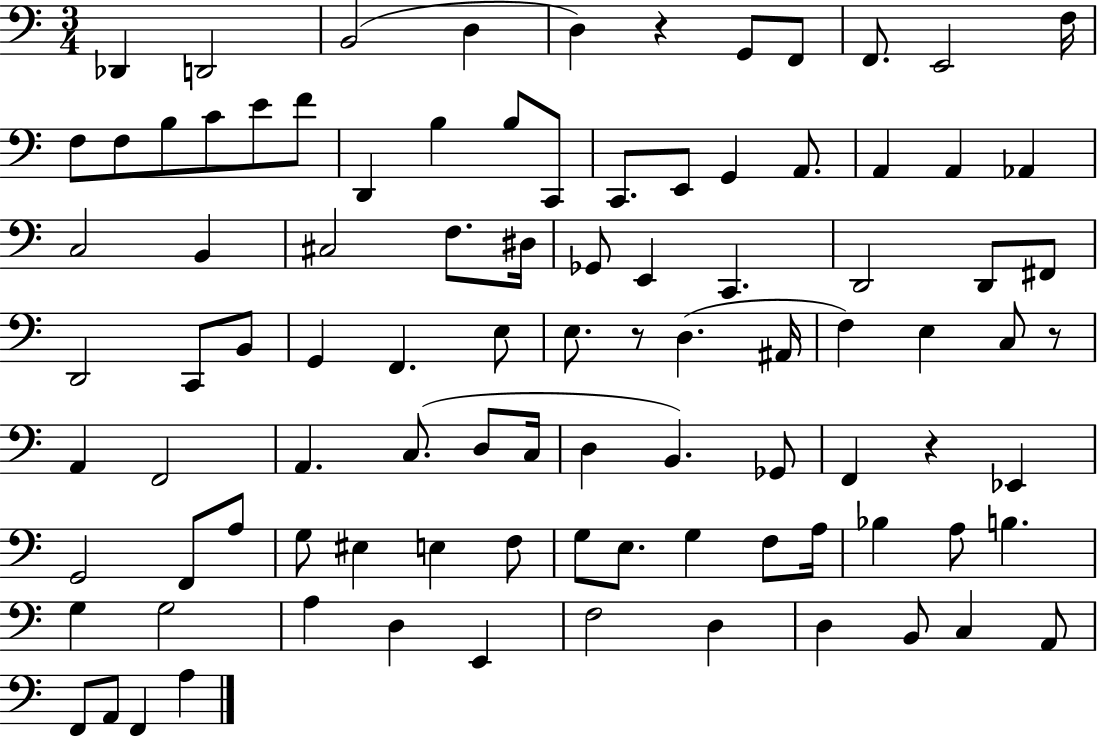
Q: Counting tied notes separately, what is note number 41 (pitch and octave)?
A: B2